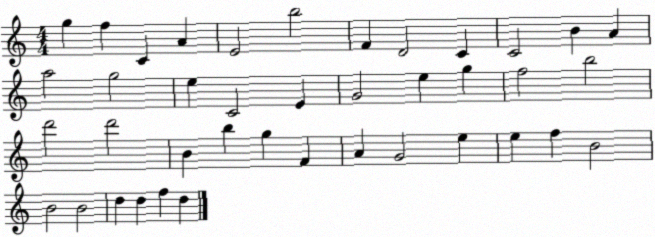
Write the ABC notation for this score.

X:1
T:
M:4/4
L:1/8
K:C
g2 f2 C2 A2 | E4 b4 | F2 D4 C2 | C4 B2 A2 |
a4 g4 | e2 C4 E2 | G4 e2 g2 | f4 b4 |
d'4 d'4 | B2 b2 g2 F2 | A2 G4 e2 | e2 f2 B4 |
B4 B4 | d2 d2 f2 d2 |]